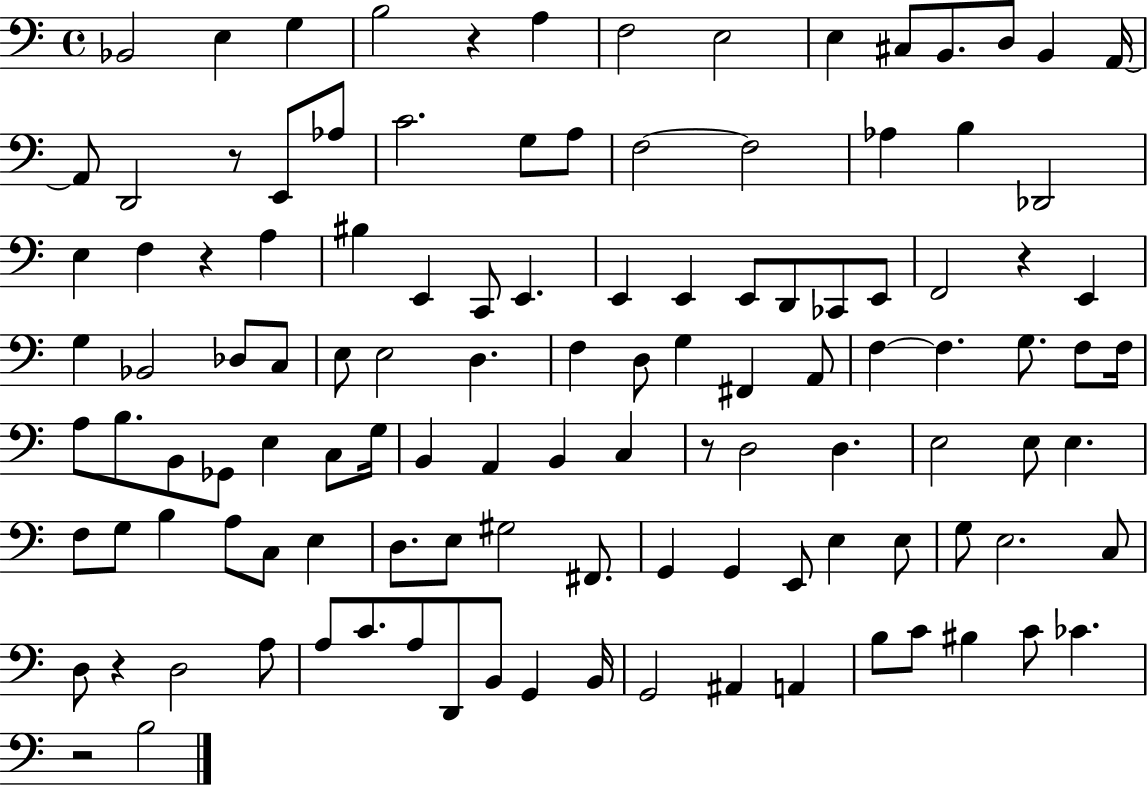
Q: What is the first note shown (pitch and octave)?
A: Bb2